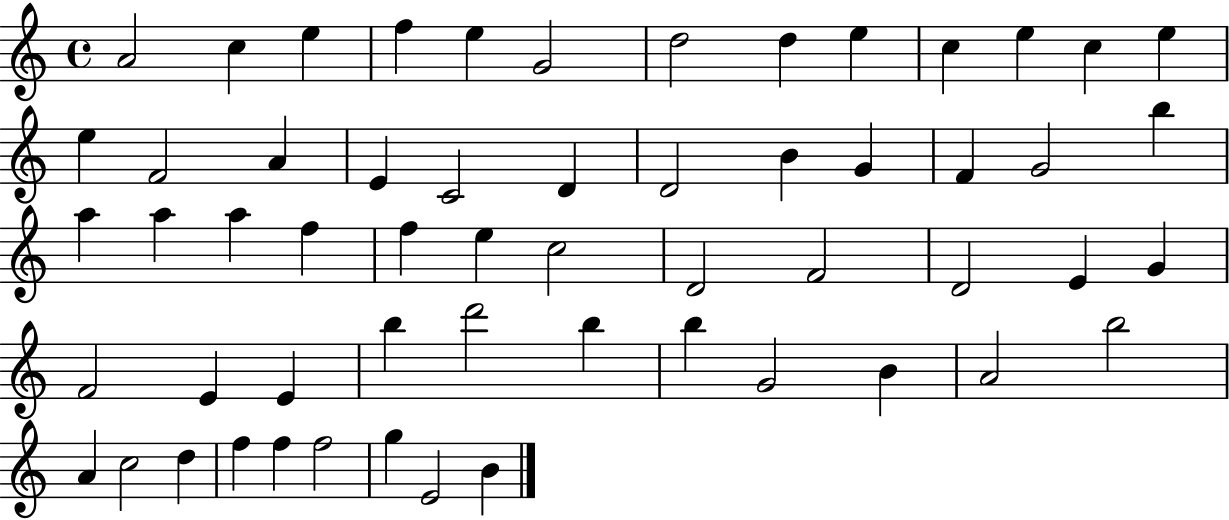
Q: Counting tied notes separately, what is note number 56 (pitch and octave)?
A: E4